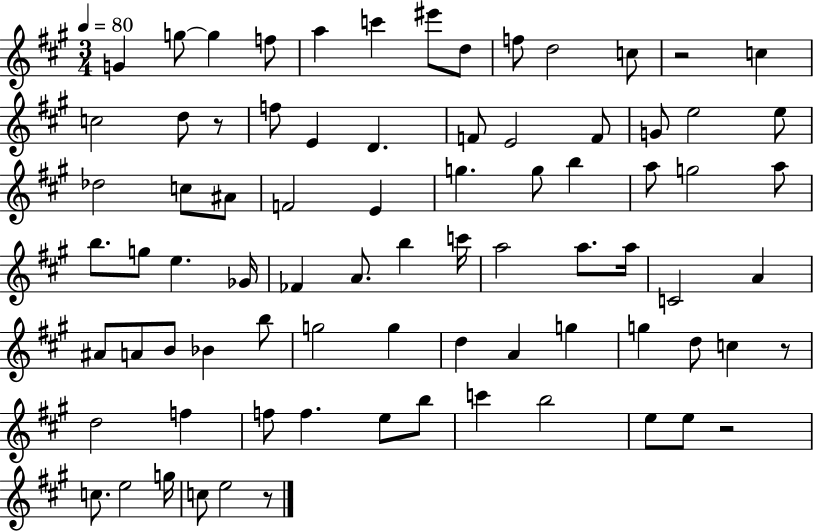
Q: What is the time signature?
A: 3/4